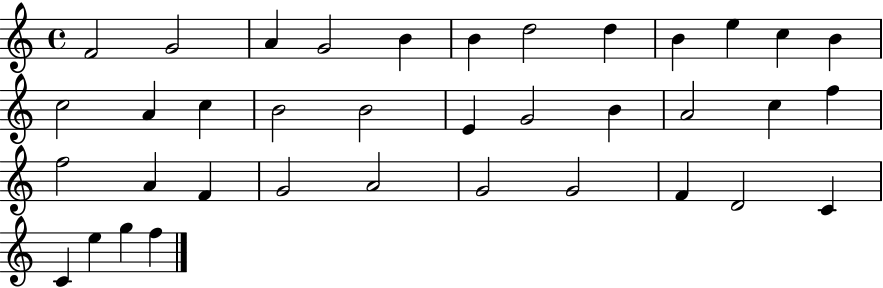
F4/h G4/h A4/q G4/h B4/q B4/q D5/h D5/q B4/q E5/q C5/q B4/q C5/h A4/q C5/q B4/h B4/h E4/q G4/h B4/q A4/h C5/q F5/q F5/h A4/q F4/q G4/h A4/h G4/h G4/h F4/q D4/h C4/q C4/q E5/q G5/q F5/q